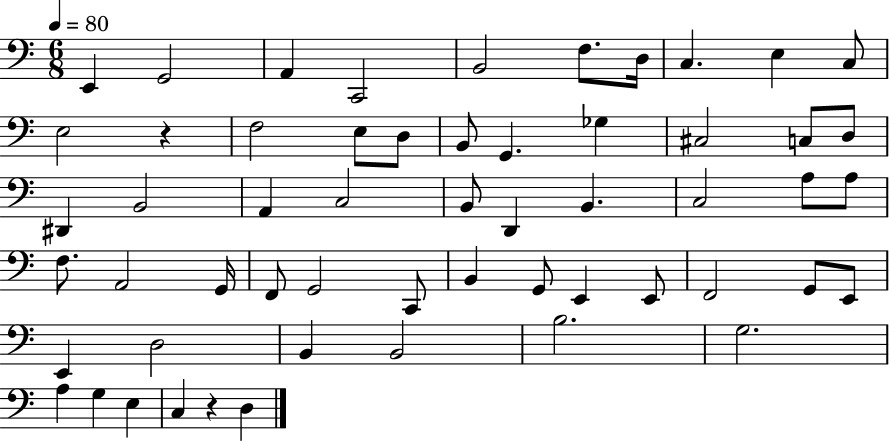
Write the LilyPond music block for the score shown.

{
  \clef bass
  \numericTimeSignature
  \time 6/8
  \key c \major
  \tempo 4 = 80
  e,4 g,2 | a,4 c,2 | b,2 f8. d16 | c4. e4 c8 | \break e2 r4 | f2 e8 d8 | b,8 g,4. ges4 | cis2 c8 d8 | \break dis,4 b,2 | a,4 c2 | b,8 d,4 b,4. | c2 a8 a8 | \break f8. a,2 g,16 | f,8 g,2 c,8 | b,4 g,8 e,4 e,8 | f,2 g,8 e,8 | \break e,4 d2 | b,4 b,2 | b2. | g2. | \break a4 g4 e4 | c4 r4 d4 | \bar "|."
}